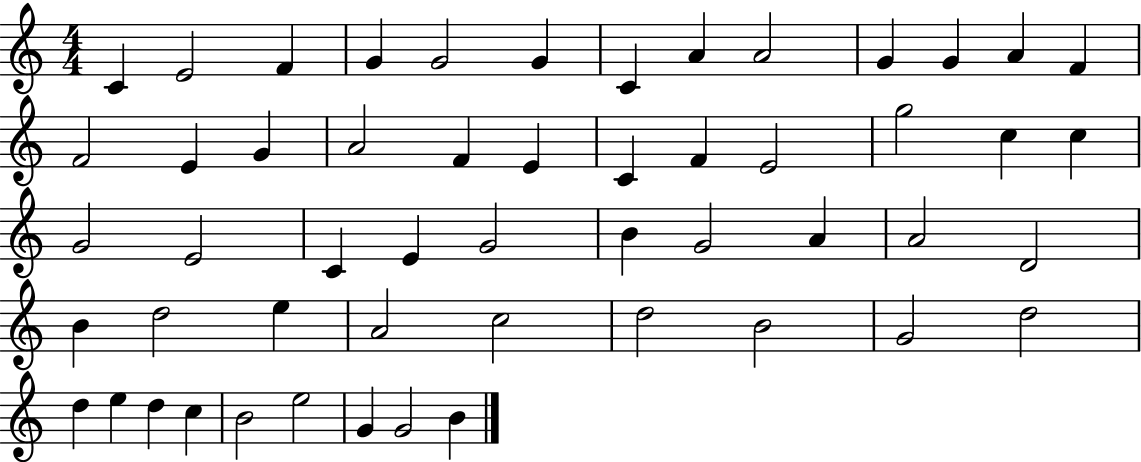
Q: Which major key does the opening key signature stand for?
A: C major